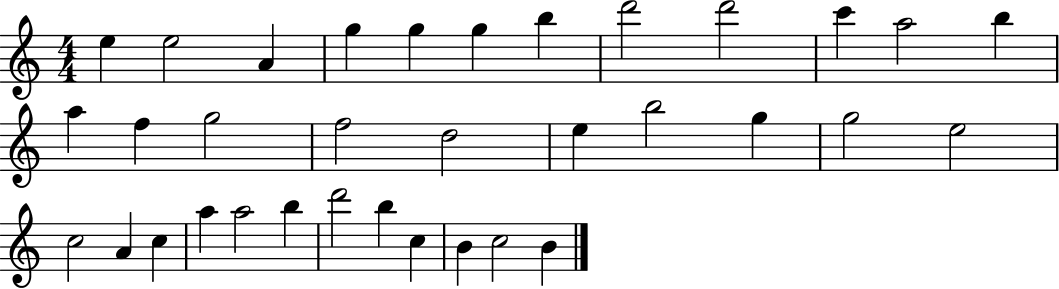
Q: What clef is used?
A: treble